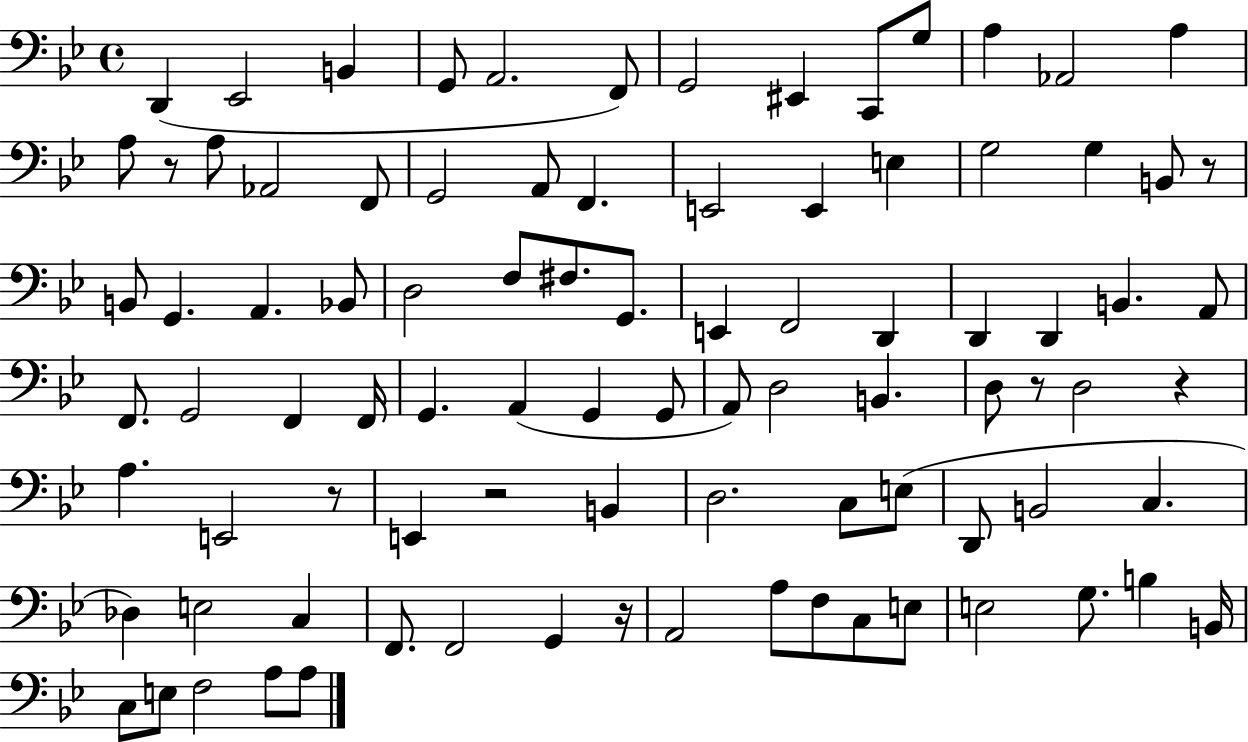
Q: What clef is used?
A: bass